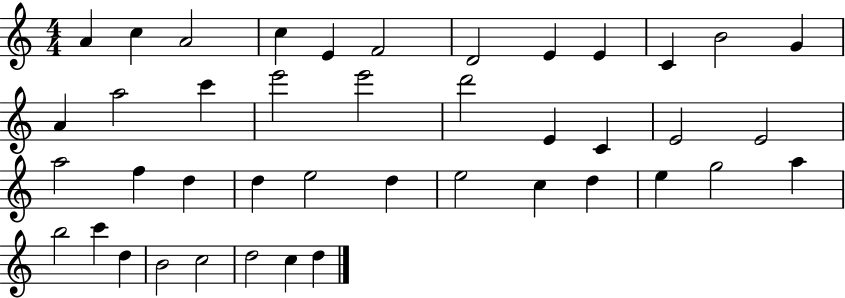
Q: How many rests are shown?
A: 0